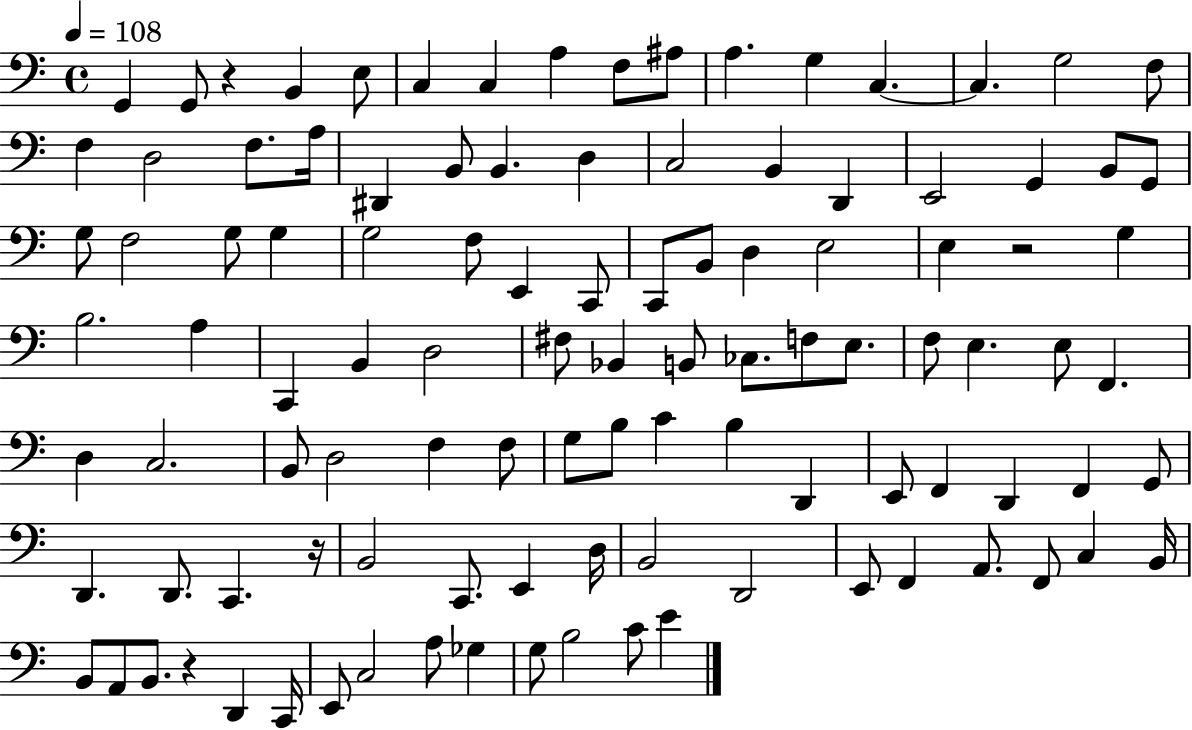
{
  \clef bass
  \time 4/4
  \defaultTimeSignature
  \key c \major
  \tempo 4 = 108
  g,4 g,8 r4 b,4 e8 | c4 c4 a4 f8 ais8 | a4. g4 c4.~ | c4. g2 f8 | \break f4 d2 f8. a16 | dis,4 b,8 b,4. d4 | c2 b,4 d,4 | e,2 g,4 b,8 g,8 | \break g8 f2 g8 g4 | g2 f8 e,4 c,8 | c,8 b,8 d4 e2 | e4 r2 g4 | \break b2. a4 | c,4 b,4 d2 | fis8 bes,4 b,8 ces8. f8 e8. | f8 e4. e8 f,4. | \break d4 c2. | b,8 d2 f4 f8 | g8 b8 c'4 b4 d,4 | e,8 f,4 d,4 f,4 g,8 | \break d,4. d,8. c,4. r16 | b,2 c,8. e,4 d16 | b,2 d,2 | e,8 f,4 a,8. f,8 c4 b,16 | \break b,8 a,8 b,8. r4 d,4 c,16 | e,8 c2 a8 ges4 | g8 b2 c'8 e'4 | \bar "|."
}